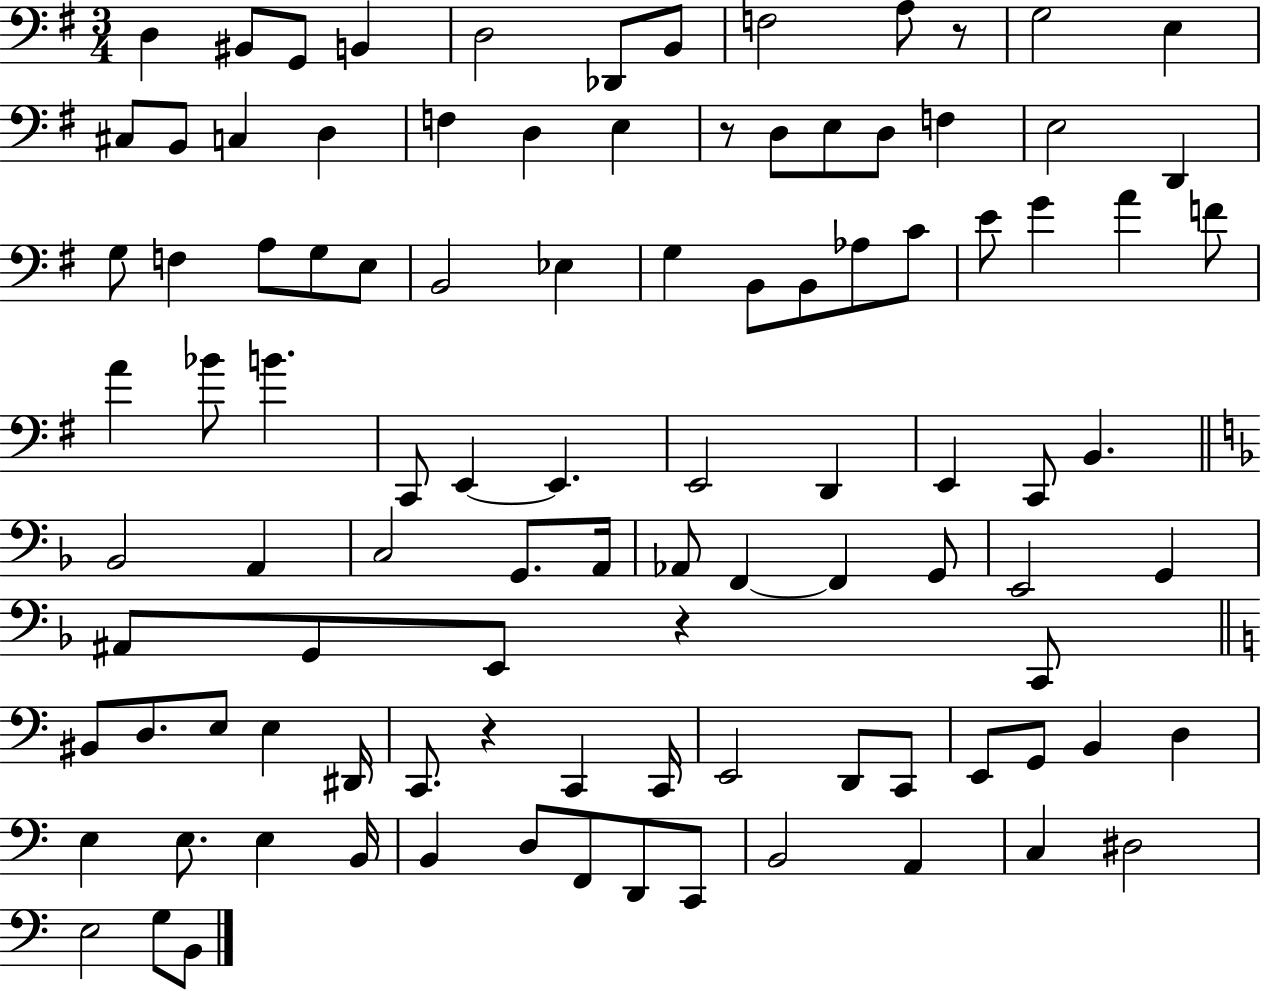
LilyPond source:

{
  \clef bass
  \numericTimeSignature
  \time 3/4
  \key g \major
  d4 bis,8 g,8 b,4 | d2 des,8 b,8 | f2 a8 r8 | g2 e4 | \break cis8 b,8 c4 d4 | f4 d4 e4 | r8 d8 e8 d8 f4 | e2 d,4 | \break g8 f4 a8 g8 e8 | b,2 ees4 | g4 b,8 b,8 aes8 c'8 | e'8 g'4 a'4 f'8 | \break a'4 bes'8 b'4. | c,8 e,4~ e,4. | e,2 d,4 | e,4 c,8 b,4. | \break \bar "||" \break \key f \major bes,2 a,4 | c2 g,8. a,16 | aes,8 f,4~ f,4 g,8 | e,2 g,4 | \break ais,8 g,8 e,8 r4 c,8 | \bar "||" \break \key c \major bis,8 d8. e8 e4 dis,16 | c,8. r4 c,4 c,16 | e,2 d,8 c,8 | e,8 g,8 b,4 d4 | \break e4 e8. e4 b,16 | b,4 d8 f,8 d,8 c,8 | b,2 a,4 | c4 dis2 | \break e2 g8 b,8 | \bar "|."
}